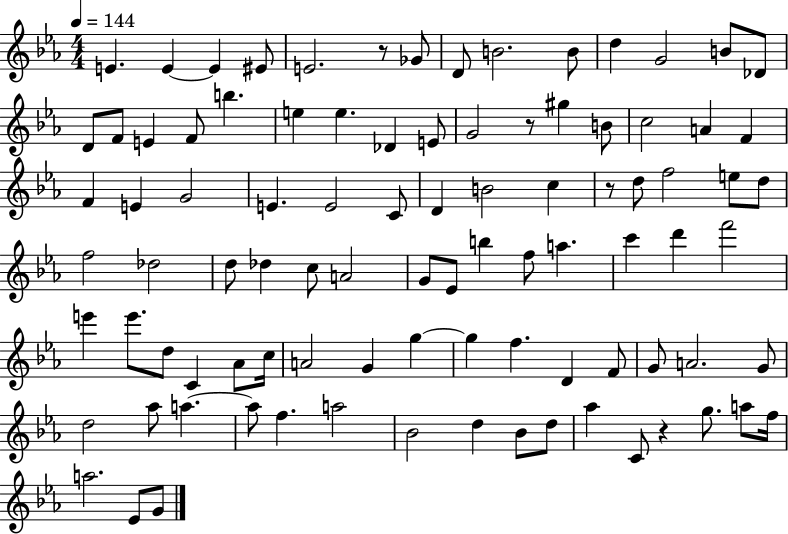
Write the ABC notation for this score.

X:1
T:
M:4/4
L:1/8
Q:1/4=144
K:Eb
=E3 =E2- =E2 ^E | =E6 z _G | D =B6 =B | d2 G4 =B _D |
D F =E2 F =b3 | =e2 =e3 _D2 =E | G4 z ^g2 =B | c4 =A2 F2 |
F2 =E2 G4 | =E3 =E4 C | D2 =B4 c2 | z d f4 =e d |
f4 _d4 | d _d2 c =A4 | G E =b2 f =a3 | c'2 d'2 f'4 |
=e'2 =e'3/2 d C2 A c/2 | =A4 G2 g2- | g2 f3 D2 F | G =A6 G |
d4 a =a3- | =a f3 =a4 | B4 d2 B d | a2 C z2 g3/2 =a f/2 |
=a6 E G |]